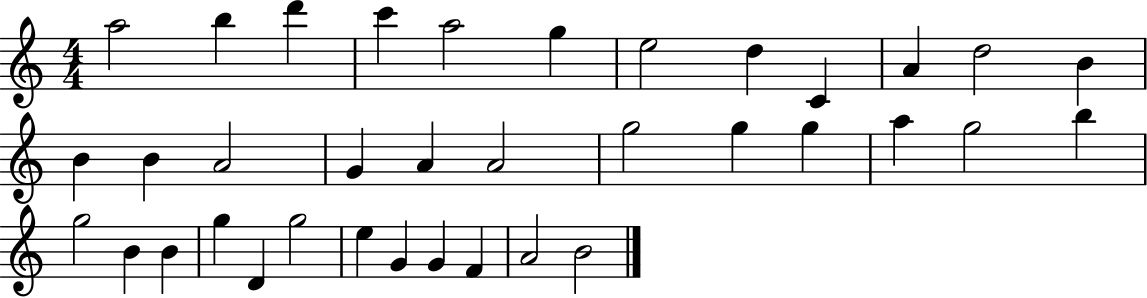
{
  \clef treble
  \numericTimeSignature
  \time 4/4
  \key c \major
  a''2 b''4 d'''4 | c'''4 a''2 g''4 | e''2 d''4 c'4 | a'4 d''2 b'4 | \break b'4 b'4 a'2 | g'4 a'4 a'2 | g''2 g''4 g''4 | a''4 g''2 b''4 | \break g''2 b'4 b'4 | g''4 d'4 g''2 | e''4 g'4 g'4 f'4 | a'2 b'2 | \break \bar "|."
}